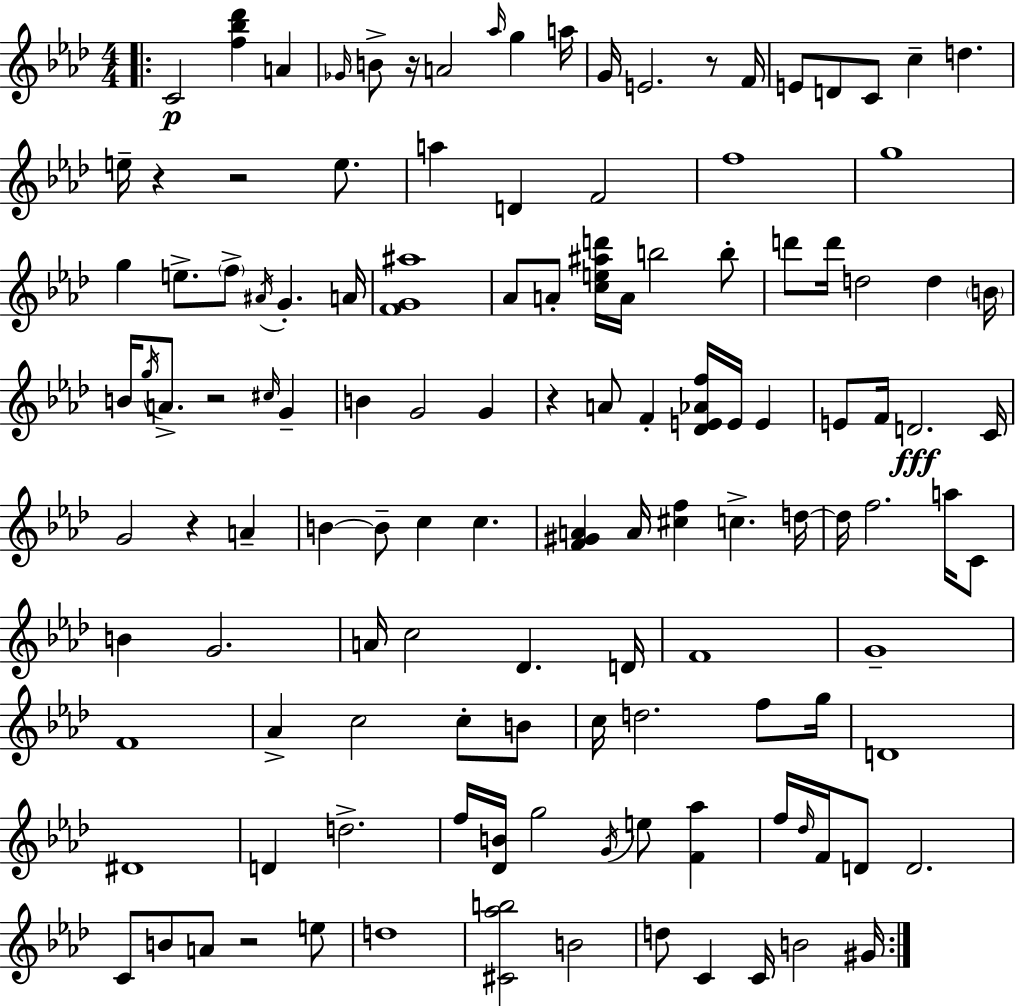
{
  \clef treble
  \numericTimeSignature
  \time 4/4
  \key f \minor
  \repeat volta 2 { \bar ".|:" c'2\p <f'' bes'' des'''>4 a'4 | \grace { ges'16 } b'8-> r16 a'2 \grace { aes''16 } g''4 a''16 | g'16 e'2. r8 f'16 | e'8 d'8 c'8 c''4-- d''4. | \break e''16-- r4 r2 e''8. | a''4 d'4 f'2 | f''1 | g''1 | \break g''4 e''8.-> \parenthesize f''8-> \acciaccatura { ais'16 } g'4.-. a'16 | <f' g' ais''>1 | aes'8 a'8-. <c'' e'' ais'' d'''>16 a'16 b''2 b''8-. | d'''8 d'''16 d''2 d''4 \parenthesize b'16 | \break b'16 \acciaccatura { g''16 } a'8.-> r2 \grace { cis''16 } g'4-- | b'4 g'2 g'4 | r4 a'8 f'4-. <des' e' aes' f''>16 e'16 e'4 | e'8 f'16 d'2.\fff c'16 | \break g'2 r4 a'4-- | b'4~ b'8-- c''4 c''4. | <f' gis' a'>4 a'16 <cis'' f''>4 c''4.-> d''16~ | d''16 f''2. a''16 c'8 | \break b'4 g'2. | a'16 c''2 des'4. d'16 | f'1 | g'1-- | \break f'1 | aes'4-> c''2 c''8-. b'8 | c''16 d''2. f''8 g''16 | d'1 | \break dis'1 | d'4 d''2.-> | f''16 <des' b'>16 g''2 \acciaccatura { g'16 } e''8 <f' aes''>4 | f''16 \grace { des''16 } f'16 d'8 d'2. | \break c'8 b'8 a'8 r2 e''8 | d''1 | <cis' aes'' b''>2 b'2 | d''8 c'4 c'16 b'2 gis'16 | \break }
}